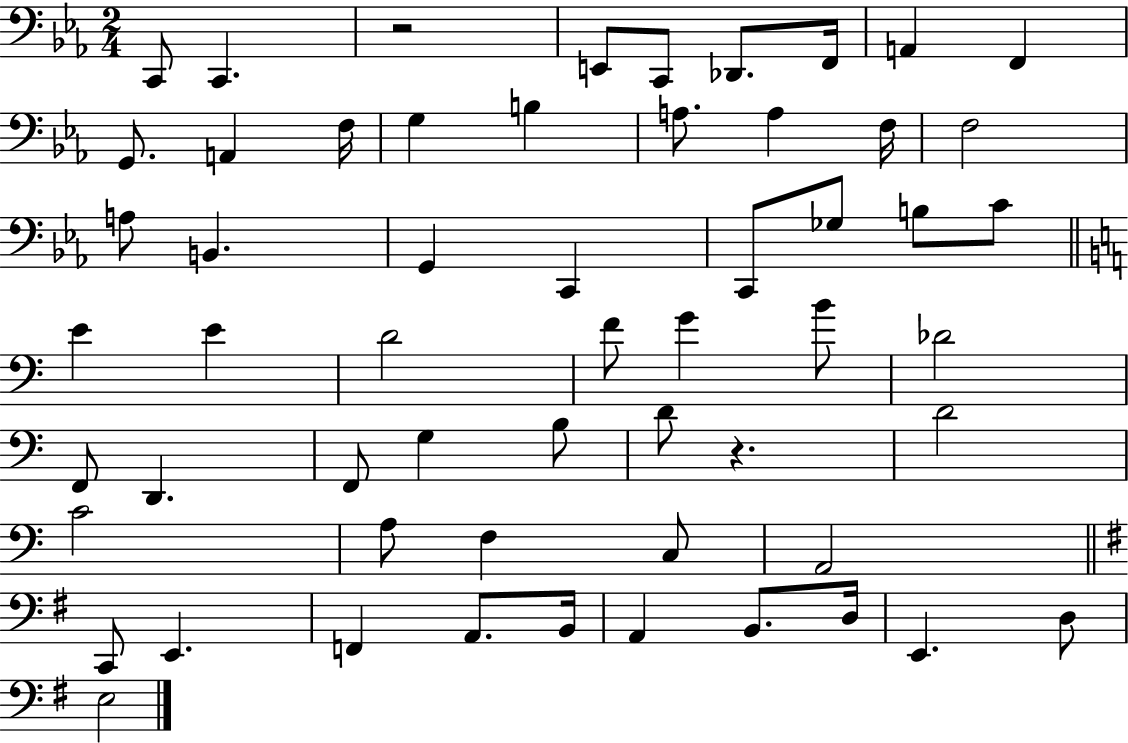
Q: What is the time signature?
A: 2/4